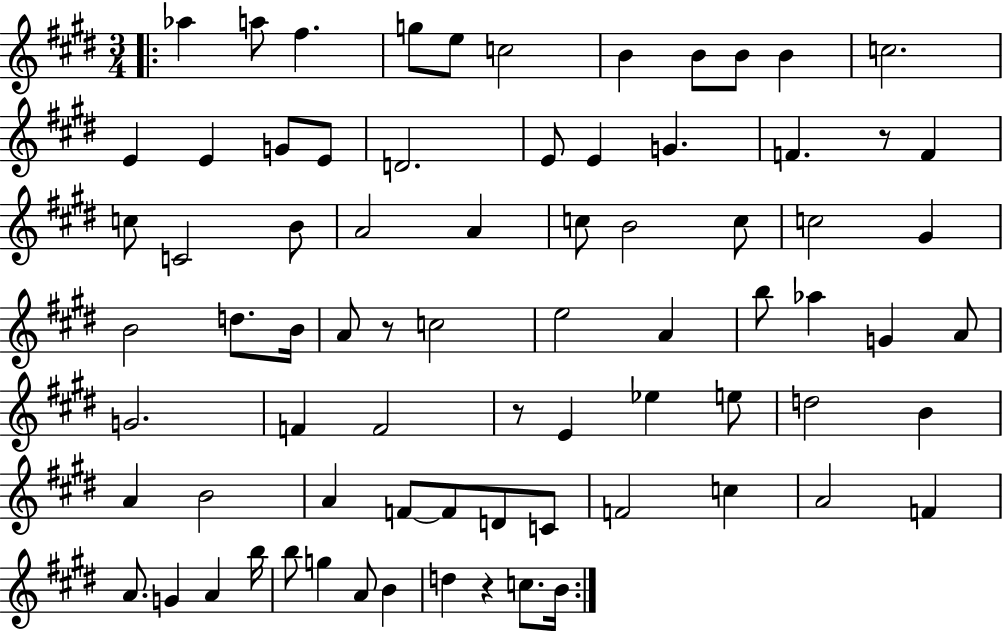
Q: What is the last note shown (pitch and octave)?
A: B4